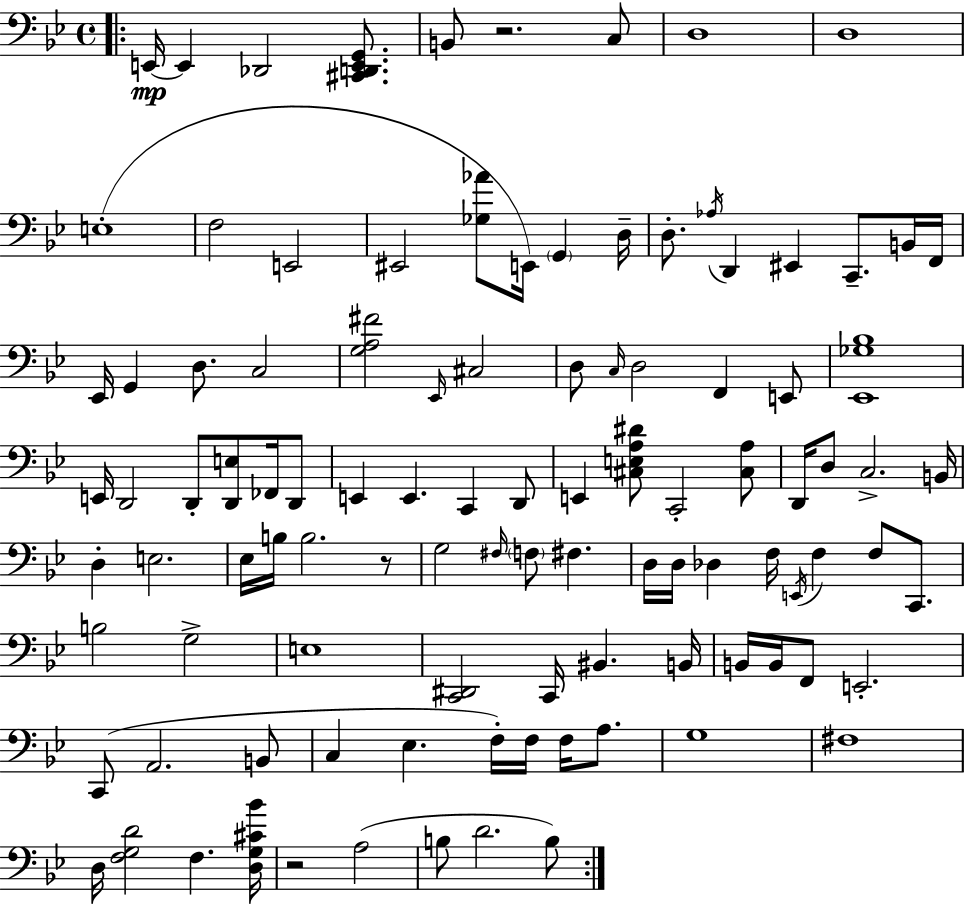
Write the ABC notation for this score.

X:1
T:
M:C
L:1/8
K:Bb clef=bass
|: !mp!=E,,/2- =E,,2 _D,,4 [^C,,=D,,=E,,G,,]3/2 | =B,, z6 C, | D,8 | D,8 |
(.=E,8 | F,4 =E,,4 | ^E,,4 [_G,_A] =E,,/2) =G,,2 !tenuto!D,/2 | .D,3/2 {/_A,/2} D,,2 ^E,,2 !tenuto!C,,3/2 =B,,/2 F,,/2 |
E,,/2 G,,2 D,3/2 C,4 | [G,A,^F]4 {E,,/2} ^C,4 | D, {C,/2} D,4 F,,2 =E,, | [E,,_G,B,]8 |
=E,,/2 D,,4 .D,, [D,,=E,] _F,,/2 D,, | =E,,2 =E,,3 C,,2 D,, | =E,,2 [^C,=E,A,^D] .=C,,4 [^C,A,] | D,,/2 D, !accent!C,6 =B,,/2 |
.D,2 =E,6 | E,/2 =B,/2 =B,6 z | G,4 {^F,/2} =F, ^F,3 | D,/2 D,/2 _D,2 F,/2 {/=E,,/2} F,2 F, C,,3/2 |
=B,4 !accent!G,4 | =E,8 | [C,,^D,,]4 C,,/2 ^B,,3 =B,,/2 | =B,,/2 =B,,/2 F,, .=E,,6 |
(C,, A,,6 =B,, | C,2 E,3 .F,/2) F,/2 F,/2 A,3/2 | G,8 | ^F,8 |
D,/2 [F,G,D]4 F,3 [D,G,^CB]/2 | z4 (A,4 | =B, D6 =B,) :|